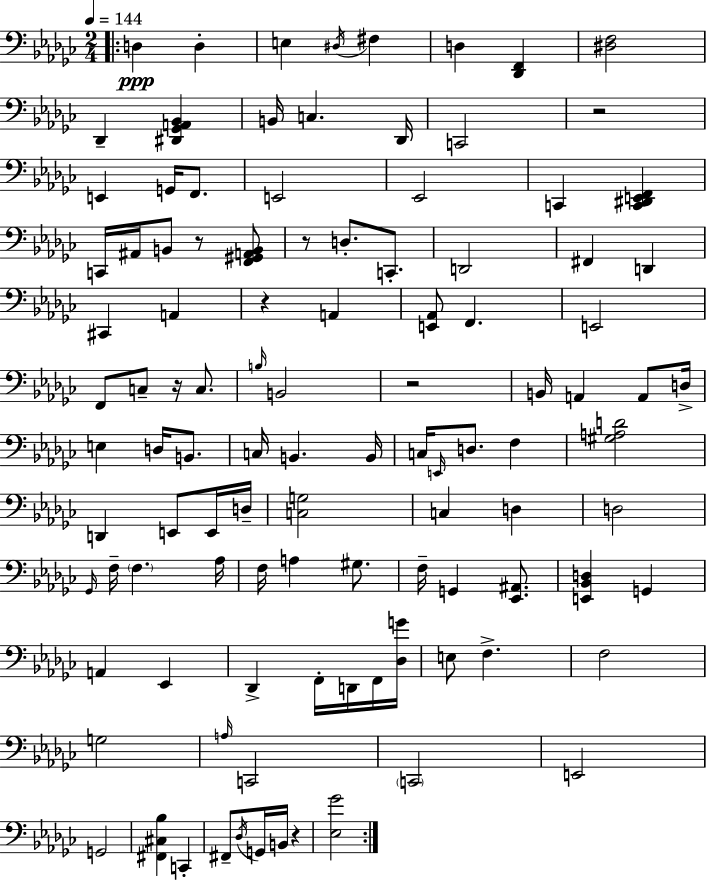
X:1
T:
M:2/4
L:1/8
Q:1/4=144
K:Ebm clef=bass
|: !ppp!=D,2 .=D,2 | =E,2 {/^D,/2} ^F,2 | =D,2 [_D,,F,,]2 | [^D,F,]4 |
!tenuto!D,,2 [^D,,G,,=A,,B,,]2 | =B,,/2 =C,3 D,,/2 | =C,,4 | z4 |
=E,,2 =G,,/2 F,,3/2 | =E,,4 | E,,4 | =C,,2 [=C,,^D,,=E,,F,,]2 |
=C,,/2 ^A,,/2 =B,, z [F,,^G,,=A,,=B,,] | z .=D,3/2 .=C,,3/2 | =D,,4 | ^F,,2 =D,,2 |
^C,,2 =A,,2 | z2 =A,,2 | [=E,,A,,] F,,3 | =E,,4 |
F,, !tenuto!=C, z/2 =C,3/2 | {=B,/2} =B,,4 | z4 | =B,,/2 =A,,2 =A,, !accent!=D,/2 |
=E,2 =D,/2 =B,,3/2 | =C,/2 =B,,3 =B,,/2 | =C,/2 {=E,,/2} =D,3/2 F,2 | [^G,=A,=D]4 |
=D,,2 =E,, =E,,/2 !tenuto!=D,/2 | [=C,=G,]4 | =C,2 =D,2 | =D,4 |
{G,,/2} !tenuto!F,/2 F,3 A,/2 | F,/2 =A,2 ^G,3/2 | !tenuto!F,/2 =G,,2 [E,,^A,,]3/2 | [=E,,B,,=D,]2 =G,,2 |
=A,,2 E,,2 | !accent!D,,2 .F,,/2 =D,,/2 F,,/2 [_D,=G]/2 | =E, !accent!F,3 | F,4 |
=G,4 | {=A,/2} =C,,4 | =C,,4 | =E,,4 |
=G,,4 | [^F,,^C,B,]2 .=C,,2 | !tenuto!^F,, {/D,/2} =G,,/2 =B,,/2 z2 | [E,G]4 :|